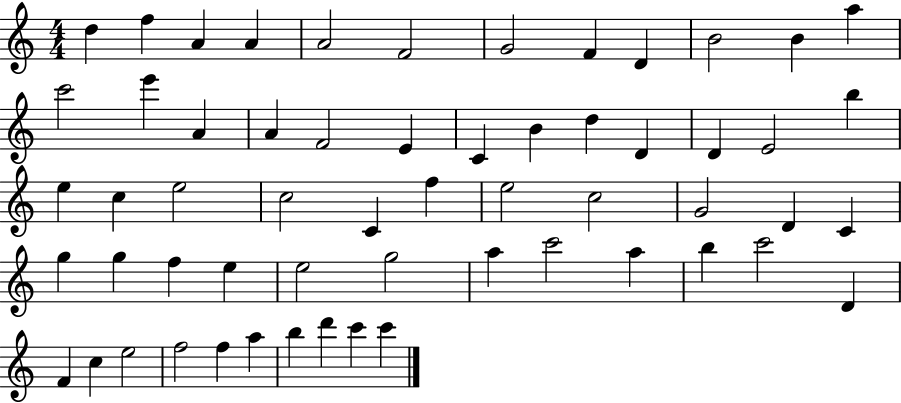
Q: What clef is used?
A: treble